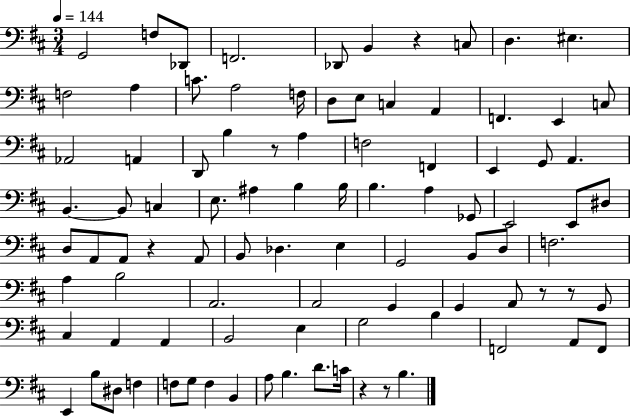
X:1
T:
M:3/4
L:1/8
Q:1/4=144
K:D clef=bass
G,,4 =F, _D,, | =F,,6 | _D,, B,,2 z2 =C, | D,3 ^E,3 |
=F,4 A,2 | =C3/2 A,4 =F,/2 | D, E, =C,2 A,,2 | =F,,3 E,,2 =C, |
_A,,4 =A,,2 | D,, B,2 z A,2 | =F,4 =F,,2 | E,,2 G,, A,,3 |
B,,3- B,, =C,2 | E,3/2 ^A,2 B,2 B,/2 | B,3 A,2 _G,, | E,,4 E,, ^D, |
D, A,, A,, z2 A,, | B,, _D,3 E,2 | G,,4 B,, D, | =F,6 |
A,2 B,4 | A,,6 | A,,4 G,,2 | G,,2 A,, z z G,, |
C,2 A,,2 A,,2 | B,,4 E,2 | G,4 B,2 | =F,,4 A,, =F,, |
E,,2 B, ^D, =F,2 | =F, G, =F,2 B,,2 | A, B,3 D3/2 =C/2 | z2 z B,3 |]